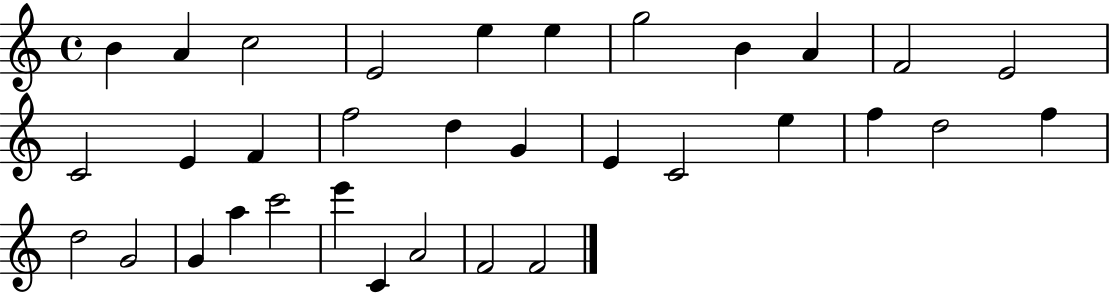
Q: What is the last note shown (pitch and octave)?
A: F4